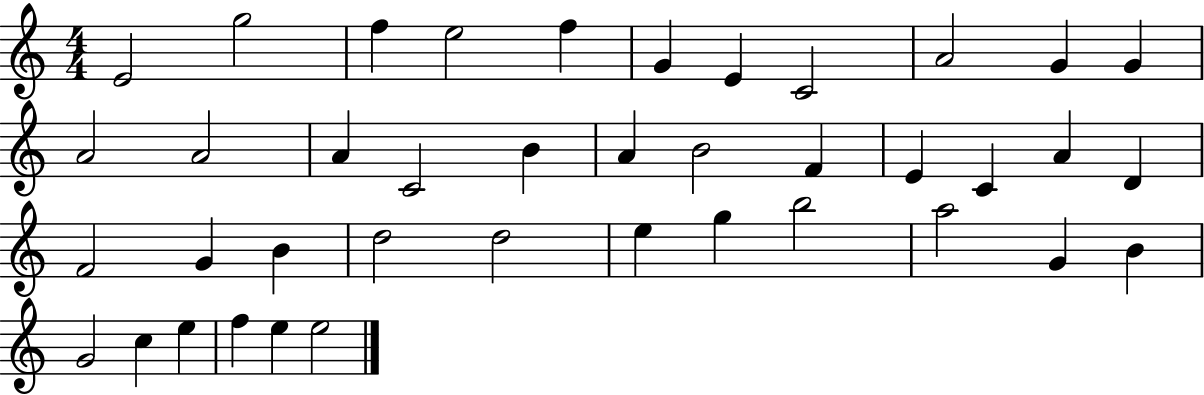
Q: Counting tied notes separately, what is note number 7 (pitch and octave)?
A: E4